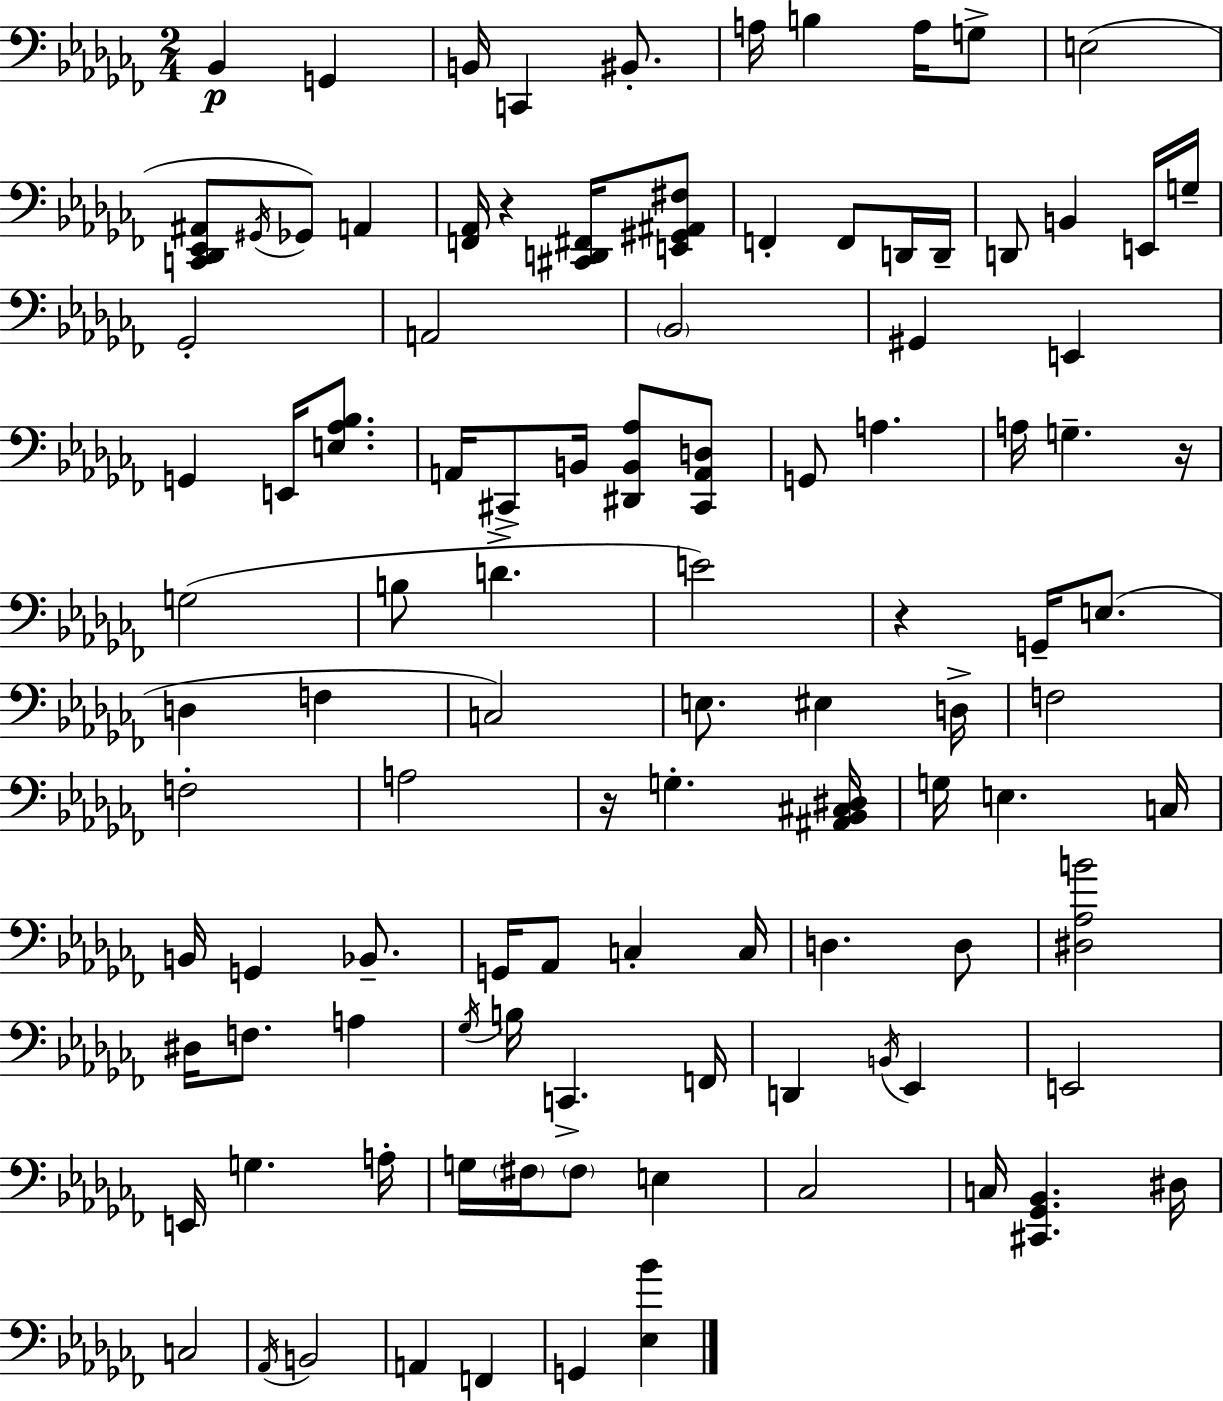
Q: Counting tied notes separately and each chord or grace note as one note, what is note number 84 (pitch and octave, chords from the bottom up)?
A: E2